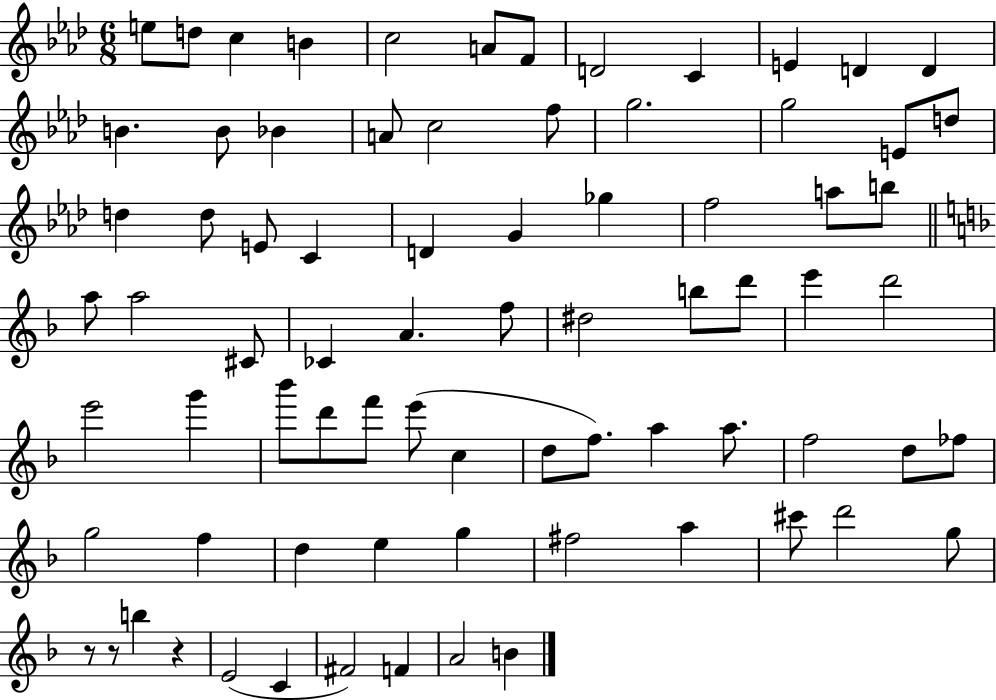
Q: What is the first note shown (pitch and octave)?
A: E5